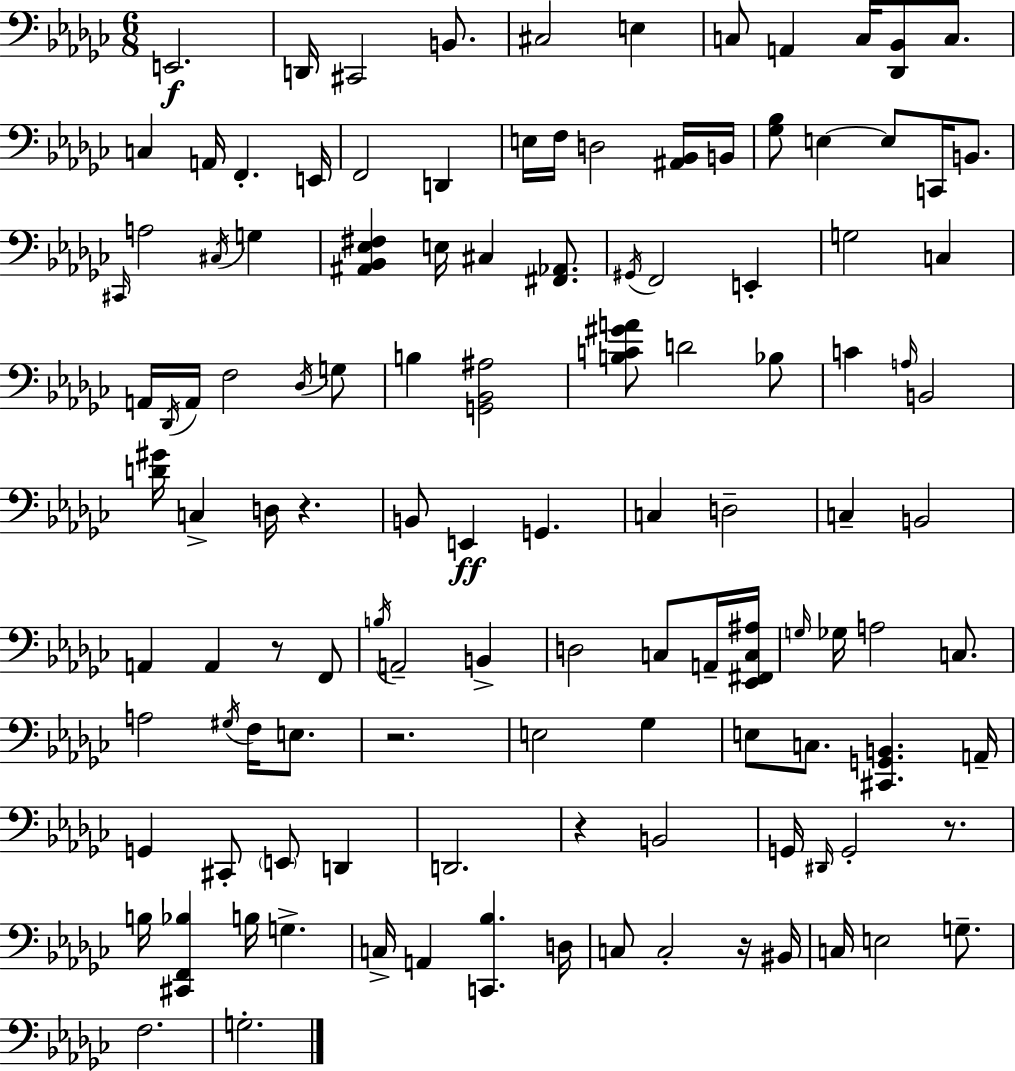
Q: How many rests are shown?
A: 6